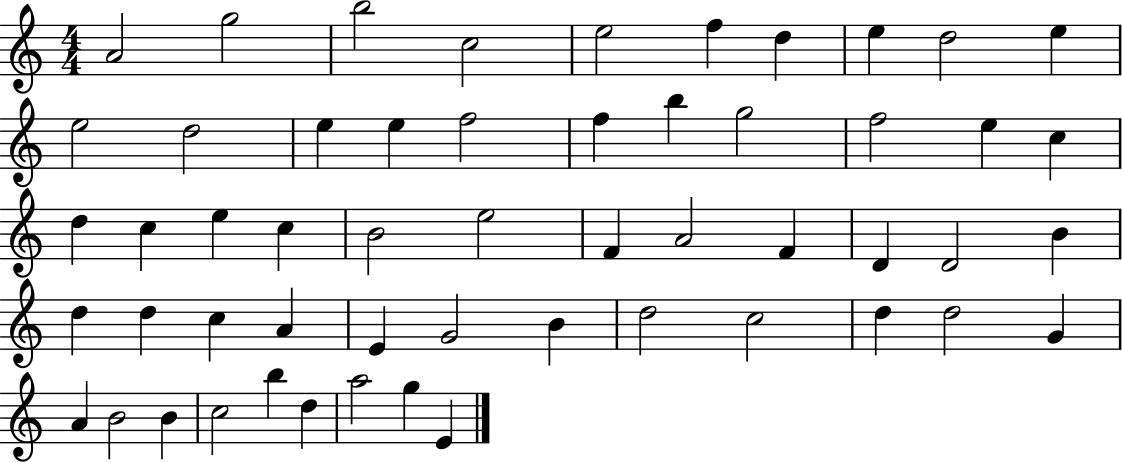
X:1
T:
M:4/4
L:1/8
K:C
A4 g4 | b4 c4 | e4 f2 d2 | e2 d4 e2 |
e4 d4 | e2 e2 f4 | f2 b2 g4 | f4 e2 c2 |
d2 c2 e2 c2 | B4 e4 | F2 A4 F2 | D2 D4 B2 |
d2 d2 c2 A2 | E2 G4 B2 | d4 c4 | d2 d4 G2 |
A2 B4 B2 | c4 b2 d2 | a4 g2 E2 |]